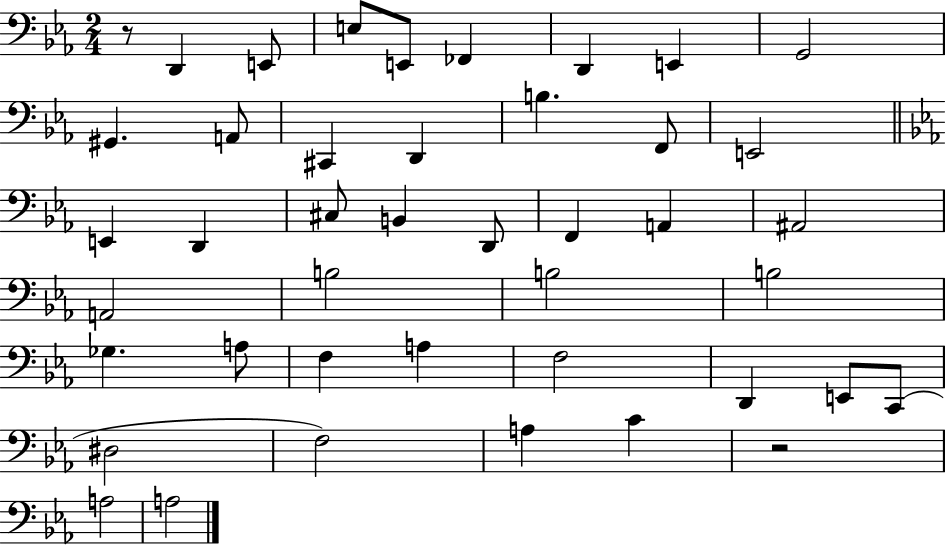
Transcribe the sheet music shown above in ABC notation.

X:1
T:
M:2/4
L:1/8
K:Eb clef=bass
z D,,2 =E,, | =E, =E,, _F,,2 | D,,2 =E,,2 | G,,4 |
^G,,3 =A,, | ^C,,2 D,,2 | =B,3 F,, | =E,,4 ||
K:Cm clef=bass
=E,,2 D,,2 | ^C, =B,,2 D,, | F,,2 =A,,2 | ^A,,4 |
=A,,4 | =B,4 | =B,4 | =B,4 |
_G,3 =A, | F,2 =A,2 | F,4 | D,,2 =E,, (C,, |
^D,4 | F,4) | =A,2 C2 | z4 |
=A,4 | =A,4 |]